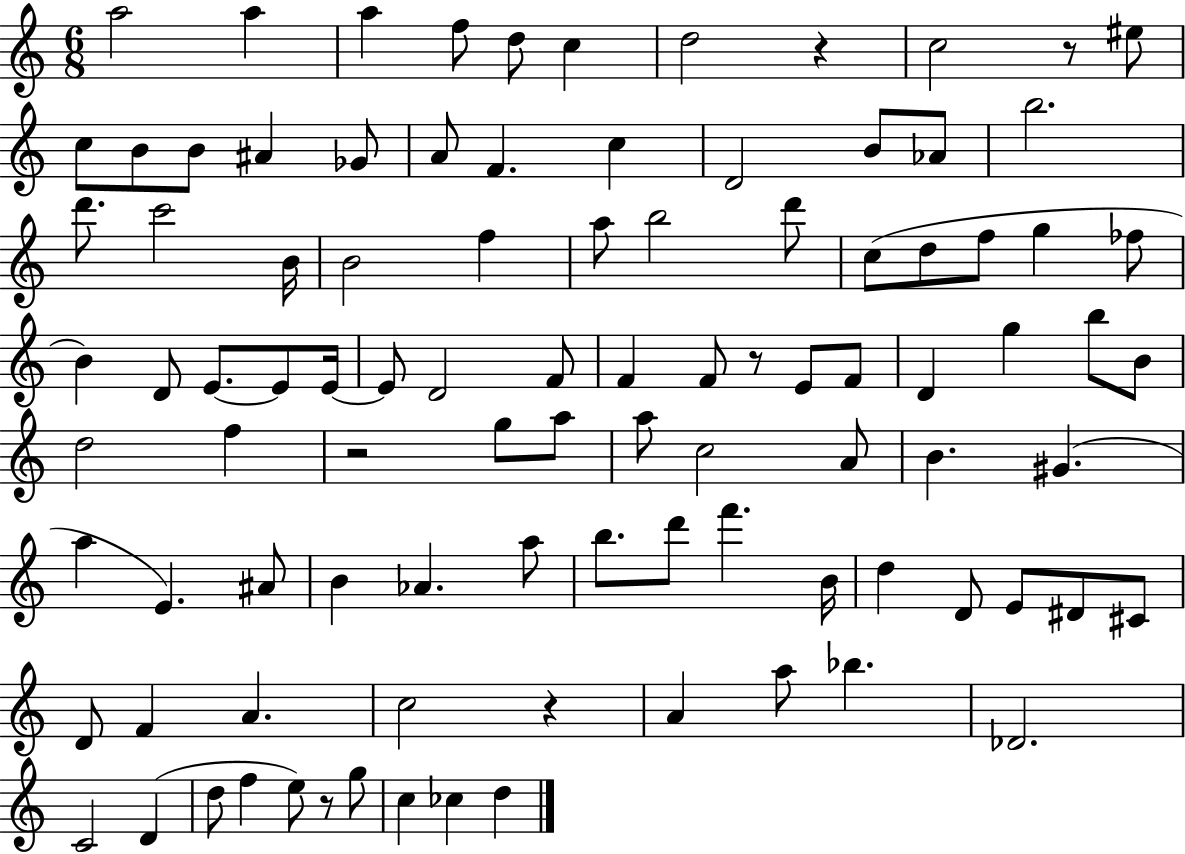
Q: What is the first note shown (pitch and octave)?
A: A5